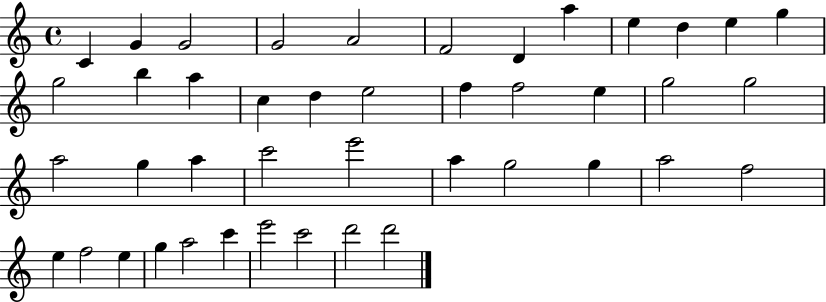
X:1
T:
M:C
L:1/8
K:C
C2 G2 G4 | G4 A4 | F4 D2 a2 | e2 d2 e2 g2 |
g4 b2 a2 | c2 d2 e4 | f2 f4 e2 | g4 g4 |
a4 g2 a2 | c'4 e'4 | a2 g4 g2 | a4 f4 |
e2 f4 e2 | g2 a4 c'2 | e'4 c'4 | d'4 d'4 |]